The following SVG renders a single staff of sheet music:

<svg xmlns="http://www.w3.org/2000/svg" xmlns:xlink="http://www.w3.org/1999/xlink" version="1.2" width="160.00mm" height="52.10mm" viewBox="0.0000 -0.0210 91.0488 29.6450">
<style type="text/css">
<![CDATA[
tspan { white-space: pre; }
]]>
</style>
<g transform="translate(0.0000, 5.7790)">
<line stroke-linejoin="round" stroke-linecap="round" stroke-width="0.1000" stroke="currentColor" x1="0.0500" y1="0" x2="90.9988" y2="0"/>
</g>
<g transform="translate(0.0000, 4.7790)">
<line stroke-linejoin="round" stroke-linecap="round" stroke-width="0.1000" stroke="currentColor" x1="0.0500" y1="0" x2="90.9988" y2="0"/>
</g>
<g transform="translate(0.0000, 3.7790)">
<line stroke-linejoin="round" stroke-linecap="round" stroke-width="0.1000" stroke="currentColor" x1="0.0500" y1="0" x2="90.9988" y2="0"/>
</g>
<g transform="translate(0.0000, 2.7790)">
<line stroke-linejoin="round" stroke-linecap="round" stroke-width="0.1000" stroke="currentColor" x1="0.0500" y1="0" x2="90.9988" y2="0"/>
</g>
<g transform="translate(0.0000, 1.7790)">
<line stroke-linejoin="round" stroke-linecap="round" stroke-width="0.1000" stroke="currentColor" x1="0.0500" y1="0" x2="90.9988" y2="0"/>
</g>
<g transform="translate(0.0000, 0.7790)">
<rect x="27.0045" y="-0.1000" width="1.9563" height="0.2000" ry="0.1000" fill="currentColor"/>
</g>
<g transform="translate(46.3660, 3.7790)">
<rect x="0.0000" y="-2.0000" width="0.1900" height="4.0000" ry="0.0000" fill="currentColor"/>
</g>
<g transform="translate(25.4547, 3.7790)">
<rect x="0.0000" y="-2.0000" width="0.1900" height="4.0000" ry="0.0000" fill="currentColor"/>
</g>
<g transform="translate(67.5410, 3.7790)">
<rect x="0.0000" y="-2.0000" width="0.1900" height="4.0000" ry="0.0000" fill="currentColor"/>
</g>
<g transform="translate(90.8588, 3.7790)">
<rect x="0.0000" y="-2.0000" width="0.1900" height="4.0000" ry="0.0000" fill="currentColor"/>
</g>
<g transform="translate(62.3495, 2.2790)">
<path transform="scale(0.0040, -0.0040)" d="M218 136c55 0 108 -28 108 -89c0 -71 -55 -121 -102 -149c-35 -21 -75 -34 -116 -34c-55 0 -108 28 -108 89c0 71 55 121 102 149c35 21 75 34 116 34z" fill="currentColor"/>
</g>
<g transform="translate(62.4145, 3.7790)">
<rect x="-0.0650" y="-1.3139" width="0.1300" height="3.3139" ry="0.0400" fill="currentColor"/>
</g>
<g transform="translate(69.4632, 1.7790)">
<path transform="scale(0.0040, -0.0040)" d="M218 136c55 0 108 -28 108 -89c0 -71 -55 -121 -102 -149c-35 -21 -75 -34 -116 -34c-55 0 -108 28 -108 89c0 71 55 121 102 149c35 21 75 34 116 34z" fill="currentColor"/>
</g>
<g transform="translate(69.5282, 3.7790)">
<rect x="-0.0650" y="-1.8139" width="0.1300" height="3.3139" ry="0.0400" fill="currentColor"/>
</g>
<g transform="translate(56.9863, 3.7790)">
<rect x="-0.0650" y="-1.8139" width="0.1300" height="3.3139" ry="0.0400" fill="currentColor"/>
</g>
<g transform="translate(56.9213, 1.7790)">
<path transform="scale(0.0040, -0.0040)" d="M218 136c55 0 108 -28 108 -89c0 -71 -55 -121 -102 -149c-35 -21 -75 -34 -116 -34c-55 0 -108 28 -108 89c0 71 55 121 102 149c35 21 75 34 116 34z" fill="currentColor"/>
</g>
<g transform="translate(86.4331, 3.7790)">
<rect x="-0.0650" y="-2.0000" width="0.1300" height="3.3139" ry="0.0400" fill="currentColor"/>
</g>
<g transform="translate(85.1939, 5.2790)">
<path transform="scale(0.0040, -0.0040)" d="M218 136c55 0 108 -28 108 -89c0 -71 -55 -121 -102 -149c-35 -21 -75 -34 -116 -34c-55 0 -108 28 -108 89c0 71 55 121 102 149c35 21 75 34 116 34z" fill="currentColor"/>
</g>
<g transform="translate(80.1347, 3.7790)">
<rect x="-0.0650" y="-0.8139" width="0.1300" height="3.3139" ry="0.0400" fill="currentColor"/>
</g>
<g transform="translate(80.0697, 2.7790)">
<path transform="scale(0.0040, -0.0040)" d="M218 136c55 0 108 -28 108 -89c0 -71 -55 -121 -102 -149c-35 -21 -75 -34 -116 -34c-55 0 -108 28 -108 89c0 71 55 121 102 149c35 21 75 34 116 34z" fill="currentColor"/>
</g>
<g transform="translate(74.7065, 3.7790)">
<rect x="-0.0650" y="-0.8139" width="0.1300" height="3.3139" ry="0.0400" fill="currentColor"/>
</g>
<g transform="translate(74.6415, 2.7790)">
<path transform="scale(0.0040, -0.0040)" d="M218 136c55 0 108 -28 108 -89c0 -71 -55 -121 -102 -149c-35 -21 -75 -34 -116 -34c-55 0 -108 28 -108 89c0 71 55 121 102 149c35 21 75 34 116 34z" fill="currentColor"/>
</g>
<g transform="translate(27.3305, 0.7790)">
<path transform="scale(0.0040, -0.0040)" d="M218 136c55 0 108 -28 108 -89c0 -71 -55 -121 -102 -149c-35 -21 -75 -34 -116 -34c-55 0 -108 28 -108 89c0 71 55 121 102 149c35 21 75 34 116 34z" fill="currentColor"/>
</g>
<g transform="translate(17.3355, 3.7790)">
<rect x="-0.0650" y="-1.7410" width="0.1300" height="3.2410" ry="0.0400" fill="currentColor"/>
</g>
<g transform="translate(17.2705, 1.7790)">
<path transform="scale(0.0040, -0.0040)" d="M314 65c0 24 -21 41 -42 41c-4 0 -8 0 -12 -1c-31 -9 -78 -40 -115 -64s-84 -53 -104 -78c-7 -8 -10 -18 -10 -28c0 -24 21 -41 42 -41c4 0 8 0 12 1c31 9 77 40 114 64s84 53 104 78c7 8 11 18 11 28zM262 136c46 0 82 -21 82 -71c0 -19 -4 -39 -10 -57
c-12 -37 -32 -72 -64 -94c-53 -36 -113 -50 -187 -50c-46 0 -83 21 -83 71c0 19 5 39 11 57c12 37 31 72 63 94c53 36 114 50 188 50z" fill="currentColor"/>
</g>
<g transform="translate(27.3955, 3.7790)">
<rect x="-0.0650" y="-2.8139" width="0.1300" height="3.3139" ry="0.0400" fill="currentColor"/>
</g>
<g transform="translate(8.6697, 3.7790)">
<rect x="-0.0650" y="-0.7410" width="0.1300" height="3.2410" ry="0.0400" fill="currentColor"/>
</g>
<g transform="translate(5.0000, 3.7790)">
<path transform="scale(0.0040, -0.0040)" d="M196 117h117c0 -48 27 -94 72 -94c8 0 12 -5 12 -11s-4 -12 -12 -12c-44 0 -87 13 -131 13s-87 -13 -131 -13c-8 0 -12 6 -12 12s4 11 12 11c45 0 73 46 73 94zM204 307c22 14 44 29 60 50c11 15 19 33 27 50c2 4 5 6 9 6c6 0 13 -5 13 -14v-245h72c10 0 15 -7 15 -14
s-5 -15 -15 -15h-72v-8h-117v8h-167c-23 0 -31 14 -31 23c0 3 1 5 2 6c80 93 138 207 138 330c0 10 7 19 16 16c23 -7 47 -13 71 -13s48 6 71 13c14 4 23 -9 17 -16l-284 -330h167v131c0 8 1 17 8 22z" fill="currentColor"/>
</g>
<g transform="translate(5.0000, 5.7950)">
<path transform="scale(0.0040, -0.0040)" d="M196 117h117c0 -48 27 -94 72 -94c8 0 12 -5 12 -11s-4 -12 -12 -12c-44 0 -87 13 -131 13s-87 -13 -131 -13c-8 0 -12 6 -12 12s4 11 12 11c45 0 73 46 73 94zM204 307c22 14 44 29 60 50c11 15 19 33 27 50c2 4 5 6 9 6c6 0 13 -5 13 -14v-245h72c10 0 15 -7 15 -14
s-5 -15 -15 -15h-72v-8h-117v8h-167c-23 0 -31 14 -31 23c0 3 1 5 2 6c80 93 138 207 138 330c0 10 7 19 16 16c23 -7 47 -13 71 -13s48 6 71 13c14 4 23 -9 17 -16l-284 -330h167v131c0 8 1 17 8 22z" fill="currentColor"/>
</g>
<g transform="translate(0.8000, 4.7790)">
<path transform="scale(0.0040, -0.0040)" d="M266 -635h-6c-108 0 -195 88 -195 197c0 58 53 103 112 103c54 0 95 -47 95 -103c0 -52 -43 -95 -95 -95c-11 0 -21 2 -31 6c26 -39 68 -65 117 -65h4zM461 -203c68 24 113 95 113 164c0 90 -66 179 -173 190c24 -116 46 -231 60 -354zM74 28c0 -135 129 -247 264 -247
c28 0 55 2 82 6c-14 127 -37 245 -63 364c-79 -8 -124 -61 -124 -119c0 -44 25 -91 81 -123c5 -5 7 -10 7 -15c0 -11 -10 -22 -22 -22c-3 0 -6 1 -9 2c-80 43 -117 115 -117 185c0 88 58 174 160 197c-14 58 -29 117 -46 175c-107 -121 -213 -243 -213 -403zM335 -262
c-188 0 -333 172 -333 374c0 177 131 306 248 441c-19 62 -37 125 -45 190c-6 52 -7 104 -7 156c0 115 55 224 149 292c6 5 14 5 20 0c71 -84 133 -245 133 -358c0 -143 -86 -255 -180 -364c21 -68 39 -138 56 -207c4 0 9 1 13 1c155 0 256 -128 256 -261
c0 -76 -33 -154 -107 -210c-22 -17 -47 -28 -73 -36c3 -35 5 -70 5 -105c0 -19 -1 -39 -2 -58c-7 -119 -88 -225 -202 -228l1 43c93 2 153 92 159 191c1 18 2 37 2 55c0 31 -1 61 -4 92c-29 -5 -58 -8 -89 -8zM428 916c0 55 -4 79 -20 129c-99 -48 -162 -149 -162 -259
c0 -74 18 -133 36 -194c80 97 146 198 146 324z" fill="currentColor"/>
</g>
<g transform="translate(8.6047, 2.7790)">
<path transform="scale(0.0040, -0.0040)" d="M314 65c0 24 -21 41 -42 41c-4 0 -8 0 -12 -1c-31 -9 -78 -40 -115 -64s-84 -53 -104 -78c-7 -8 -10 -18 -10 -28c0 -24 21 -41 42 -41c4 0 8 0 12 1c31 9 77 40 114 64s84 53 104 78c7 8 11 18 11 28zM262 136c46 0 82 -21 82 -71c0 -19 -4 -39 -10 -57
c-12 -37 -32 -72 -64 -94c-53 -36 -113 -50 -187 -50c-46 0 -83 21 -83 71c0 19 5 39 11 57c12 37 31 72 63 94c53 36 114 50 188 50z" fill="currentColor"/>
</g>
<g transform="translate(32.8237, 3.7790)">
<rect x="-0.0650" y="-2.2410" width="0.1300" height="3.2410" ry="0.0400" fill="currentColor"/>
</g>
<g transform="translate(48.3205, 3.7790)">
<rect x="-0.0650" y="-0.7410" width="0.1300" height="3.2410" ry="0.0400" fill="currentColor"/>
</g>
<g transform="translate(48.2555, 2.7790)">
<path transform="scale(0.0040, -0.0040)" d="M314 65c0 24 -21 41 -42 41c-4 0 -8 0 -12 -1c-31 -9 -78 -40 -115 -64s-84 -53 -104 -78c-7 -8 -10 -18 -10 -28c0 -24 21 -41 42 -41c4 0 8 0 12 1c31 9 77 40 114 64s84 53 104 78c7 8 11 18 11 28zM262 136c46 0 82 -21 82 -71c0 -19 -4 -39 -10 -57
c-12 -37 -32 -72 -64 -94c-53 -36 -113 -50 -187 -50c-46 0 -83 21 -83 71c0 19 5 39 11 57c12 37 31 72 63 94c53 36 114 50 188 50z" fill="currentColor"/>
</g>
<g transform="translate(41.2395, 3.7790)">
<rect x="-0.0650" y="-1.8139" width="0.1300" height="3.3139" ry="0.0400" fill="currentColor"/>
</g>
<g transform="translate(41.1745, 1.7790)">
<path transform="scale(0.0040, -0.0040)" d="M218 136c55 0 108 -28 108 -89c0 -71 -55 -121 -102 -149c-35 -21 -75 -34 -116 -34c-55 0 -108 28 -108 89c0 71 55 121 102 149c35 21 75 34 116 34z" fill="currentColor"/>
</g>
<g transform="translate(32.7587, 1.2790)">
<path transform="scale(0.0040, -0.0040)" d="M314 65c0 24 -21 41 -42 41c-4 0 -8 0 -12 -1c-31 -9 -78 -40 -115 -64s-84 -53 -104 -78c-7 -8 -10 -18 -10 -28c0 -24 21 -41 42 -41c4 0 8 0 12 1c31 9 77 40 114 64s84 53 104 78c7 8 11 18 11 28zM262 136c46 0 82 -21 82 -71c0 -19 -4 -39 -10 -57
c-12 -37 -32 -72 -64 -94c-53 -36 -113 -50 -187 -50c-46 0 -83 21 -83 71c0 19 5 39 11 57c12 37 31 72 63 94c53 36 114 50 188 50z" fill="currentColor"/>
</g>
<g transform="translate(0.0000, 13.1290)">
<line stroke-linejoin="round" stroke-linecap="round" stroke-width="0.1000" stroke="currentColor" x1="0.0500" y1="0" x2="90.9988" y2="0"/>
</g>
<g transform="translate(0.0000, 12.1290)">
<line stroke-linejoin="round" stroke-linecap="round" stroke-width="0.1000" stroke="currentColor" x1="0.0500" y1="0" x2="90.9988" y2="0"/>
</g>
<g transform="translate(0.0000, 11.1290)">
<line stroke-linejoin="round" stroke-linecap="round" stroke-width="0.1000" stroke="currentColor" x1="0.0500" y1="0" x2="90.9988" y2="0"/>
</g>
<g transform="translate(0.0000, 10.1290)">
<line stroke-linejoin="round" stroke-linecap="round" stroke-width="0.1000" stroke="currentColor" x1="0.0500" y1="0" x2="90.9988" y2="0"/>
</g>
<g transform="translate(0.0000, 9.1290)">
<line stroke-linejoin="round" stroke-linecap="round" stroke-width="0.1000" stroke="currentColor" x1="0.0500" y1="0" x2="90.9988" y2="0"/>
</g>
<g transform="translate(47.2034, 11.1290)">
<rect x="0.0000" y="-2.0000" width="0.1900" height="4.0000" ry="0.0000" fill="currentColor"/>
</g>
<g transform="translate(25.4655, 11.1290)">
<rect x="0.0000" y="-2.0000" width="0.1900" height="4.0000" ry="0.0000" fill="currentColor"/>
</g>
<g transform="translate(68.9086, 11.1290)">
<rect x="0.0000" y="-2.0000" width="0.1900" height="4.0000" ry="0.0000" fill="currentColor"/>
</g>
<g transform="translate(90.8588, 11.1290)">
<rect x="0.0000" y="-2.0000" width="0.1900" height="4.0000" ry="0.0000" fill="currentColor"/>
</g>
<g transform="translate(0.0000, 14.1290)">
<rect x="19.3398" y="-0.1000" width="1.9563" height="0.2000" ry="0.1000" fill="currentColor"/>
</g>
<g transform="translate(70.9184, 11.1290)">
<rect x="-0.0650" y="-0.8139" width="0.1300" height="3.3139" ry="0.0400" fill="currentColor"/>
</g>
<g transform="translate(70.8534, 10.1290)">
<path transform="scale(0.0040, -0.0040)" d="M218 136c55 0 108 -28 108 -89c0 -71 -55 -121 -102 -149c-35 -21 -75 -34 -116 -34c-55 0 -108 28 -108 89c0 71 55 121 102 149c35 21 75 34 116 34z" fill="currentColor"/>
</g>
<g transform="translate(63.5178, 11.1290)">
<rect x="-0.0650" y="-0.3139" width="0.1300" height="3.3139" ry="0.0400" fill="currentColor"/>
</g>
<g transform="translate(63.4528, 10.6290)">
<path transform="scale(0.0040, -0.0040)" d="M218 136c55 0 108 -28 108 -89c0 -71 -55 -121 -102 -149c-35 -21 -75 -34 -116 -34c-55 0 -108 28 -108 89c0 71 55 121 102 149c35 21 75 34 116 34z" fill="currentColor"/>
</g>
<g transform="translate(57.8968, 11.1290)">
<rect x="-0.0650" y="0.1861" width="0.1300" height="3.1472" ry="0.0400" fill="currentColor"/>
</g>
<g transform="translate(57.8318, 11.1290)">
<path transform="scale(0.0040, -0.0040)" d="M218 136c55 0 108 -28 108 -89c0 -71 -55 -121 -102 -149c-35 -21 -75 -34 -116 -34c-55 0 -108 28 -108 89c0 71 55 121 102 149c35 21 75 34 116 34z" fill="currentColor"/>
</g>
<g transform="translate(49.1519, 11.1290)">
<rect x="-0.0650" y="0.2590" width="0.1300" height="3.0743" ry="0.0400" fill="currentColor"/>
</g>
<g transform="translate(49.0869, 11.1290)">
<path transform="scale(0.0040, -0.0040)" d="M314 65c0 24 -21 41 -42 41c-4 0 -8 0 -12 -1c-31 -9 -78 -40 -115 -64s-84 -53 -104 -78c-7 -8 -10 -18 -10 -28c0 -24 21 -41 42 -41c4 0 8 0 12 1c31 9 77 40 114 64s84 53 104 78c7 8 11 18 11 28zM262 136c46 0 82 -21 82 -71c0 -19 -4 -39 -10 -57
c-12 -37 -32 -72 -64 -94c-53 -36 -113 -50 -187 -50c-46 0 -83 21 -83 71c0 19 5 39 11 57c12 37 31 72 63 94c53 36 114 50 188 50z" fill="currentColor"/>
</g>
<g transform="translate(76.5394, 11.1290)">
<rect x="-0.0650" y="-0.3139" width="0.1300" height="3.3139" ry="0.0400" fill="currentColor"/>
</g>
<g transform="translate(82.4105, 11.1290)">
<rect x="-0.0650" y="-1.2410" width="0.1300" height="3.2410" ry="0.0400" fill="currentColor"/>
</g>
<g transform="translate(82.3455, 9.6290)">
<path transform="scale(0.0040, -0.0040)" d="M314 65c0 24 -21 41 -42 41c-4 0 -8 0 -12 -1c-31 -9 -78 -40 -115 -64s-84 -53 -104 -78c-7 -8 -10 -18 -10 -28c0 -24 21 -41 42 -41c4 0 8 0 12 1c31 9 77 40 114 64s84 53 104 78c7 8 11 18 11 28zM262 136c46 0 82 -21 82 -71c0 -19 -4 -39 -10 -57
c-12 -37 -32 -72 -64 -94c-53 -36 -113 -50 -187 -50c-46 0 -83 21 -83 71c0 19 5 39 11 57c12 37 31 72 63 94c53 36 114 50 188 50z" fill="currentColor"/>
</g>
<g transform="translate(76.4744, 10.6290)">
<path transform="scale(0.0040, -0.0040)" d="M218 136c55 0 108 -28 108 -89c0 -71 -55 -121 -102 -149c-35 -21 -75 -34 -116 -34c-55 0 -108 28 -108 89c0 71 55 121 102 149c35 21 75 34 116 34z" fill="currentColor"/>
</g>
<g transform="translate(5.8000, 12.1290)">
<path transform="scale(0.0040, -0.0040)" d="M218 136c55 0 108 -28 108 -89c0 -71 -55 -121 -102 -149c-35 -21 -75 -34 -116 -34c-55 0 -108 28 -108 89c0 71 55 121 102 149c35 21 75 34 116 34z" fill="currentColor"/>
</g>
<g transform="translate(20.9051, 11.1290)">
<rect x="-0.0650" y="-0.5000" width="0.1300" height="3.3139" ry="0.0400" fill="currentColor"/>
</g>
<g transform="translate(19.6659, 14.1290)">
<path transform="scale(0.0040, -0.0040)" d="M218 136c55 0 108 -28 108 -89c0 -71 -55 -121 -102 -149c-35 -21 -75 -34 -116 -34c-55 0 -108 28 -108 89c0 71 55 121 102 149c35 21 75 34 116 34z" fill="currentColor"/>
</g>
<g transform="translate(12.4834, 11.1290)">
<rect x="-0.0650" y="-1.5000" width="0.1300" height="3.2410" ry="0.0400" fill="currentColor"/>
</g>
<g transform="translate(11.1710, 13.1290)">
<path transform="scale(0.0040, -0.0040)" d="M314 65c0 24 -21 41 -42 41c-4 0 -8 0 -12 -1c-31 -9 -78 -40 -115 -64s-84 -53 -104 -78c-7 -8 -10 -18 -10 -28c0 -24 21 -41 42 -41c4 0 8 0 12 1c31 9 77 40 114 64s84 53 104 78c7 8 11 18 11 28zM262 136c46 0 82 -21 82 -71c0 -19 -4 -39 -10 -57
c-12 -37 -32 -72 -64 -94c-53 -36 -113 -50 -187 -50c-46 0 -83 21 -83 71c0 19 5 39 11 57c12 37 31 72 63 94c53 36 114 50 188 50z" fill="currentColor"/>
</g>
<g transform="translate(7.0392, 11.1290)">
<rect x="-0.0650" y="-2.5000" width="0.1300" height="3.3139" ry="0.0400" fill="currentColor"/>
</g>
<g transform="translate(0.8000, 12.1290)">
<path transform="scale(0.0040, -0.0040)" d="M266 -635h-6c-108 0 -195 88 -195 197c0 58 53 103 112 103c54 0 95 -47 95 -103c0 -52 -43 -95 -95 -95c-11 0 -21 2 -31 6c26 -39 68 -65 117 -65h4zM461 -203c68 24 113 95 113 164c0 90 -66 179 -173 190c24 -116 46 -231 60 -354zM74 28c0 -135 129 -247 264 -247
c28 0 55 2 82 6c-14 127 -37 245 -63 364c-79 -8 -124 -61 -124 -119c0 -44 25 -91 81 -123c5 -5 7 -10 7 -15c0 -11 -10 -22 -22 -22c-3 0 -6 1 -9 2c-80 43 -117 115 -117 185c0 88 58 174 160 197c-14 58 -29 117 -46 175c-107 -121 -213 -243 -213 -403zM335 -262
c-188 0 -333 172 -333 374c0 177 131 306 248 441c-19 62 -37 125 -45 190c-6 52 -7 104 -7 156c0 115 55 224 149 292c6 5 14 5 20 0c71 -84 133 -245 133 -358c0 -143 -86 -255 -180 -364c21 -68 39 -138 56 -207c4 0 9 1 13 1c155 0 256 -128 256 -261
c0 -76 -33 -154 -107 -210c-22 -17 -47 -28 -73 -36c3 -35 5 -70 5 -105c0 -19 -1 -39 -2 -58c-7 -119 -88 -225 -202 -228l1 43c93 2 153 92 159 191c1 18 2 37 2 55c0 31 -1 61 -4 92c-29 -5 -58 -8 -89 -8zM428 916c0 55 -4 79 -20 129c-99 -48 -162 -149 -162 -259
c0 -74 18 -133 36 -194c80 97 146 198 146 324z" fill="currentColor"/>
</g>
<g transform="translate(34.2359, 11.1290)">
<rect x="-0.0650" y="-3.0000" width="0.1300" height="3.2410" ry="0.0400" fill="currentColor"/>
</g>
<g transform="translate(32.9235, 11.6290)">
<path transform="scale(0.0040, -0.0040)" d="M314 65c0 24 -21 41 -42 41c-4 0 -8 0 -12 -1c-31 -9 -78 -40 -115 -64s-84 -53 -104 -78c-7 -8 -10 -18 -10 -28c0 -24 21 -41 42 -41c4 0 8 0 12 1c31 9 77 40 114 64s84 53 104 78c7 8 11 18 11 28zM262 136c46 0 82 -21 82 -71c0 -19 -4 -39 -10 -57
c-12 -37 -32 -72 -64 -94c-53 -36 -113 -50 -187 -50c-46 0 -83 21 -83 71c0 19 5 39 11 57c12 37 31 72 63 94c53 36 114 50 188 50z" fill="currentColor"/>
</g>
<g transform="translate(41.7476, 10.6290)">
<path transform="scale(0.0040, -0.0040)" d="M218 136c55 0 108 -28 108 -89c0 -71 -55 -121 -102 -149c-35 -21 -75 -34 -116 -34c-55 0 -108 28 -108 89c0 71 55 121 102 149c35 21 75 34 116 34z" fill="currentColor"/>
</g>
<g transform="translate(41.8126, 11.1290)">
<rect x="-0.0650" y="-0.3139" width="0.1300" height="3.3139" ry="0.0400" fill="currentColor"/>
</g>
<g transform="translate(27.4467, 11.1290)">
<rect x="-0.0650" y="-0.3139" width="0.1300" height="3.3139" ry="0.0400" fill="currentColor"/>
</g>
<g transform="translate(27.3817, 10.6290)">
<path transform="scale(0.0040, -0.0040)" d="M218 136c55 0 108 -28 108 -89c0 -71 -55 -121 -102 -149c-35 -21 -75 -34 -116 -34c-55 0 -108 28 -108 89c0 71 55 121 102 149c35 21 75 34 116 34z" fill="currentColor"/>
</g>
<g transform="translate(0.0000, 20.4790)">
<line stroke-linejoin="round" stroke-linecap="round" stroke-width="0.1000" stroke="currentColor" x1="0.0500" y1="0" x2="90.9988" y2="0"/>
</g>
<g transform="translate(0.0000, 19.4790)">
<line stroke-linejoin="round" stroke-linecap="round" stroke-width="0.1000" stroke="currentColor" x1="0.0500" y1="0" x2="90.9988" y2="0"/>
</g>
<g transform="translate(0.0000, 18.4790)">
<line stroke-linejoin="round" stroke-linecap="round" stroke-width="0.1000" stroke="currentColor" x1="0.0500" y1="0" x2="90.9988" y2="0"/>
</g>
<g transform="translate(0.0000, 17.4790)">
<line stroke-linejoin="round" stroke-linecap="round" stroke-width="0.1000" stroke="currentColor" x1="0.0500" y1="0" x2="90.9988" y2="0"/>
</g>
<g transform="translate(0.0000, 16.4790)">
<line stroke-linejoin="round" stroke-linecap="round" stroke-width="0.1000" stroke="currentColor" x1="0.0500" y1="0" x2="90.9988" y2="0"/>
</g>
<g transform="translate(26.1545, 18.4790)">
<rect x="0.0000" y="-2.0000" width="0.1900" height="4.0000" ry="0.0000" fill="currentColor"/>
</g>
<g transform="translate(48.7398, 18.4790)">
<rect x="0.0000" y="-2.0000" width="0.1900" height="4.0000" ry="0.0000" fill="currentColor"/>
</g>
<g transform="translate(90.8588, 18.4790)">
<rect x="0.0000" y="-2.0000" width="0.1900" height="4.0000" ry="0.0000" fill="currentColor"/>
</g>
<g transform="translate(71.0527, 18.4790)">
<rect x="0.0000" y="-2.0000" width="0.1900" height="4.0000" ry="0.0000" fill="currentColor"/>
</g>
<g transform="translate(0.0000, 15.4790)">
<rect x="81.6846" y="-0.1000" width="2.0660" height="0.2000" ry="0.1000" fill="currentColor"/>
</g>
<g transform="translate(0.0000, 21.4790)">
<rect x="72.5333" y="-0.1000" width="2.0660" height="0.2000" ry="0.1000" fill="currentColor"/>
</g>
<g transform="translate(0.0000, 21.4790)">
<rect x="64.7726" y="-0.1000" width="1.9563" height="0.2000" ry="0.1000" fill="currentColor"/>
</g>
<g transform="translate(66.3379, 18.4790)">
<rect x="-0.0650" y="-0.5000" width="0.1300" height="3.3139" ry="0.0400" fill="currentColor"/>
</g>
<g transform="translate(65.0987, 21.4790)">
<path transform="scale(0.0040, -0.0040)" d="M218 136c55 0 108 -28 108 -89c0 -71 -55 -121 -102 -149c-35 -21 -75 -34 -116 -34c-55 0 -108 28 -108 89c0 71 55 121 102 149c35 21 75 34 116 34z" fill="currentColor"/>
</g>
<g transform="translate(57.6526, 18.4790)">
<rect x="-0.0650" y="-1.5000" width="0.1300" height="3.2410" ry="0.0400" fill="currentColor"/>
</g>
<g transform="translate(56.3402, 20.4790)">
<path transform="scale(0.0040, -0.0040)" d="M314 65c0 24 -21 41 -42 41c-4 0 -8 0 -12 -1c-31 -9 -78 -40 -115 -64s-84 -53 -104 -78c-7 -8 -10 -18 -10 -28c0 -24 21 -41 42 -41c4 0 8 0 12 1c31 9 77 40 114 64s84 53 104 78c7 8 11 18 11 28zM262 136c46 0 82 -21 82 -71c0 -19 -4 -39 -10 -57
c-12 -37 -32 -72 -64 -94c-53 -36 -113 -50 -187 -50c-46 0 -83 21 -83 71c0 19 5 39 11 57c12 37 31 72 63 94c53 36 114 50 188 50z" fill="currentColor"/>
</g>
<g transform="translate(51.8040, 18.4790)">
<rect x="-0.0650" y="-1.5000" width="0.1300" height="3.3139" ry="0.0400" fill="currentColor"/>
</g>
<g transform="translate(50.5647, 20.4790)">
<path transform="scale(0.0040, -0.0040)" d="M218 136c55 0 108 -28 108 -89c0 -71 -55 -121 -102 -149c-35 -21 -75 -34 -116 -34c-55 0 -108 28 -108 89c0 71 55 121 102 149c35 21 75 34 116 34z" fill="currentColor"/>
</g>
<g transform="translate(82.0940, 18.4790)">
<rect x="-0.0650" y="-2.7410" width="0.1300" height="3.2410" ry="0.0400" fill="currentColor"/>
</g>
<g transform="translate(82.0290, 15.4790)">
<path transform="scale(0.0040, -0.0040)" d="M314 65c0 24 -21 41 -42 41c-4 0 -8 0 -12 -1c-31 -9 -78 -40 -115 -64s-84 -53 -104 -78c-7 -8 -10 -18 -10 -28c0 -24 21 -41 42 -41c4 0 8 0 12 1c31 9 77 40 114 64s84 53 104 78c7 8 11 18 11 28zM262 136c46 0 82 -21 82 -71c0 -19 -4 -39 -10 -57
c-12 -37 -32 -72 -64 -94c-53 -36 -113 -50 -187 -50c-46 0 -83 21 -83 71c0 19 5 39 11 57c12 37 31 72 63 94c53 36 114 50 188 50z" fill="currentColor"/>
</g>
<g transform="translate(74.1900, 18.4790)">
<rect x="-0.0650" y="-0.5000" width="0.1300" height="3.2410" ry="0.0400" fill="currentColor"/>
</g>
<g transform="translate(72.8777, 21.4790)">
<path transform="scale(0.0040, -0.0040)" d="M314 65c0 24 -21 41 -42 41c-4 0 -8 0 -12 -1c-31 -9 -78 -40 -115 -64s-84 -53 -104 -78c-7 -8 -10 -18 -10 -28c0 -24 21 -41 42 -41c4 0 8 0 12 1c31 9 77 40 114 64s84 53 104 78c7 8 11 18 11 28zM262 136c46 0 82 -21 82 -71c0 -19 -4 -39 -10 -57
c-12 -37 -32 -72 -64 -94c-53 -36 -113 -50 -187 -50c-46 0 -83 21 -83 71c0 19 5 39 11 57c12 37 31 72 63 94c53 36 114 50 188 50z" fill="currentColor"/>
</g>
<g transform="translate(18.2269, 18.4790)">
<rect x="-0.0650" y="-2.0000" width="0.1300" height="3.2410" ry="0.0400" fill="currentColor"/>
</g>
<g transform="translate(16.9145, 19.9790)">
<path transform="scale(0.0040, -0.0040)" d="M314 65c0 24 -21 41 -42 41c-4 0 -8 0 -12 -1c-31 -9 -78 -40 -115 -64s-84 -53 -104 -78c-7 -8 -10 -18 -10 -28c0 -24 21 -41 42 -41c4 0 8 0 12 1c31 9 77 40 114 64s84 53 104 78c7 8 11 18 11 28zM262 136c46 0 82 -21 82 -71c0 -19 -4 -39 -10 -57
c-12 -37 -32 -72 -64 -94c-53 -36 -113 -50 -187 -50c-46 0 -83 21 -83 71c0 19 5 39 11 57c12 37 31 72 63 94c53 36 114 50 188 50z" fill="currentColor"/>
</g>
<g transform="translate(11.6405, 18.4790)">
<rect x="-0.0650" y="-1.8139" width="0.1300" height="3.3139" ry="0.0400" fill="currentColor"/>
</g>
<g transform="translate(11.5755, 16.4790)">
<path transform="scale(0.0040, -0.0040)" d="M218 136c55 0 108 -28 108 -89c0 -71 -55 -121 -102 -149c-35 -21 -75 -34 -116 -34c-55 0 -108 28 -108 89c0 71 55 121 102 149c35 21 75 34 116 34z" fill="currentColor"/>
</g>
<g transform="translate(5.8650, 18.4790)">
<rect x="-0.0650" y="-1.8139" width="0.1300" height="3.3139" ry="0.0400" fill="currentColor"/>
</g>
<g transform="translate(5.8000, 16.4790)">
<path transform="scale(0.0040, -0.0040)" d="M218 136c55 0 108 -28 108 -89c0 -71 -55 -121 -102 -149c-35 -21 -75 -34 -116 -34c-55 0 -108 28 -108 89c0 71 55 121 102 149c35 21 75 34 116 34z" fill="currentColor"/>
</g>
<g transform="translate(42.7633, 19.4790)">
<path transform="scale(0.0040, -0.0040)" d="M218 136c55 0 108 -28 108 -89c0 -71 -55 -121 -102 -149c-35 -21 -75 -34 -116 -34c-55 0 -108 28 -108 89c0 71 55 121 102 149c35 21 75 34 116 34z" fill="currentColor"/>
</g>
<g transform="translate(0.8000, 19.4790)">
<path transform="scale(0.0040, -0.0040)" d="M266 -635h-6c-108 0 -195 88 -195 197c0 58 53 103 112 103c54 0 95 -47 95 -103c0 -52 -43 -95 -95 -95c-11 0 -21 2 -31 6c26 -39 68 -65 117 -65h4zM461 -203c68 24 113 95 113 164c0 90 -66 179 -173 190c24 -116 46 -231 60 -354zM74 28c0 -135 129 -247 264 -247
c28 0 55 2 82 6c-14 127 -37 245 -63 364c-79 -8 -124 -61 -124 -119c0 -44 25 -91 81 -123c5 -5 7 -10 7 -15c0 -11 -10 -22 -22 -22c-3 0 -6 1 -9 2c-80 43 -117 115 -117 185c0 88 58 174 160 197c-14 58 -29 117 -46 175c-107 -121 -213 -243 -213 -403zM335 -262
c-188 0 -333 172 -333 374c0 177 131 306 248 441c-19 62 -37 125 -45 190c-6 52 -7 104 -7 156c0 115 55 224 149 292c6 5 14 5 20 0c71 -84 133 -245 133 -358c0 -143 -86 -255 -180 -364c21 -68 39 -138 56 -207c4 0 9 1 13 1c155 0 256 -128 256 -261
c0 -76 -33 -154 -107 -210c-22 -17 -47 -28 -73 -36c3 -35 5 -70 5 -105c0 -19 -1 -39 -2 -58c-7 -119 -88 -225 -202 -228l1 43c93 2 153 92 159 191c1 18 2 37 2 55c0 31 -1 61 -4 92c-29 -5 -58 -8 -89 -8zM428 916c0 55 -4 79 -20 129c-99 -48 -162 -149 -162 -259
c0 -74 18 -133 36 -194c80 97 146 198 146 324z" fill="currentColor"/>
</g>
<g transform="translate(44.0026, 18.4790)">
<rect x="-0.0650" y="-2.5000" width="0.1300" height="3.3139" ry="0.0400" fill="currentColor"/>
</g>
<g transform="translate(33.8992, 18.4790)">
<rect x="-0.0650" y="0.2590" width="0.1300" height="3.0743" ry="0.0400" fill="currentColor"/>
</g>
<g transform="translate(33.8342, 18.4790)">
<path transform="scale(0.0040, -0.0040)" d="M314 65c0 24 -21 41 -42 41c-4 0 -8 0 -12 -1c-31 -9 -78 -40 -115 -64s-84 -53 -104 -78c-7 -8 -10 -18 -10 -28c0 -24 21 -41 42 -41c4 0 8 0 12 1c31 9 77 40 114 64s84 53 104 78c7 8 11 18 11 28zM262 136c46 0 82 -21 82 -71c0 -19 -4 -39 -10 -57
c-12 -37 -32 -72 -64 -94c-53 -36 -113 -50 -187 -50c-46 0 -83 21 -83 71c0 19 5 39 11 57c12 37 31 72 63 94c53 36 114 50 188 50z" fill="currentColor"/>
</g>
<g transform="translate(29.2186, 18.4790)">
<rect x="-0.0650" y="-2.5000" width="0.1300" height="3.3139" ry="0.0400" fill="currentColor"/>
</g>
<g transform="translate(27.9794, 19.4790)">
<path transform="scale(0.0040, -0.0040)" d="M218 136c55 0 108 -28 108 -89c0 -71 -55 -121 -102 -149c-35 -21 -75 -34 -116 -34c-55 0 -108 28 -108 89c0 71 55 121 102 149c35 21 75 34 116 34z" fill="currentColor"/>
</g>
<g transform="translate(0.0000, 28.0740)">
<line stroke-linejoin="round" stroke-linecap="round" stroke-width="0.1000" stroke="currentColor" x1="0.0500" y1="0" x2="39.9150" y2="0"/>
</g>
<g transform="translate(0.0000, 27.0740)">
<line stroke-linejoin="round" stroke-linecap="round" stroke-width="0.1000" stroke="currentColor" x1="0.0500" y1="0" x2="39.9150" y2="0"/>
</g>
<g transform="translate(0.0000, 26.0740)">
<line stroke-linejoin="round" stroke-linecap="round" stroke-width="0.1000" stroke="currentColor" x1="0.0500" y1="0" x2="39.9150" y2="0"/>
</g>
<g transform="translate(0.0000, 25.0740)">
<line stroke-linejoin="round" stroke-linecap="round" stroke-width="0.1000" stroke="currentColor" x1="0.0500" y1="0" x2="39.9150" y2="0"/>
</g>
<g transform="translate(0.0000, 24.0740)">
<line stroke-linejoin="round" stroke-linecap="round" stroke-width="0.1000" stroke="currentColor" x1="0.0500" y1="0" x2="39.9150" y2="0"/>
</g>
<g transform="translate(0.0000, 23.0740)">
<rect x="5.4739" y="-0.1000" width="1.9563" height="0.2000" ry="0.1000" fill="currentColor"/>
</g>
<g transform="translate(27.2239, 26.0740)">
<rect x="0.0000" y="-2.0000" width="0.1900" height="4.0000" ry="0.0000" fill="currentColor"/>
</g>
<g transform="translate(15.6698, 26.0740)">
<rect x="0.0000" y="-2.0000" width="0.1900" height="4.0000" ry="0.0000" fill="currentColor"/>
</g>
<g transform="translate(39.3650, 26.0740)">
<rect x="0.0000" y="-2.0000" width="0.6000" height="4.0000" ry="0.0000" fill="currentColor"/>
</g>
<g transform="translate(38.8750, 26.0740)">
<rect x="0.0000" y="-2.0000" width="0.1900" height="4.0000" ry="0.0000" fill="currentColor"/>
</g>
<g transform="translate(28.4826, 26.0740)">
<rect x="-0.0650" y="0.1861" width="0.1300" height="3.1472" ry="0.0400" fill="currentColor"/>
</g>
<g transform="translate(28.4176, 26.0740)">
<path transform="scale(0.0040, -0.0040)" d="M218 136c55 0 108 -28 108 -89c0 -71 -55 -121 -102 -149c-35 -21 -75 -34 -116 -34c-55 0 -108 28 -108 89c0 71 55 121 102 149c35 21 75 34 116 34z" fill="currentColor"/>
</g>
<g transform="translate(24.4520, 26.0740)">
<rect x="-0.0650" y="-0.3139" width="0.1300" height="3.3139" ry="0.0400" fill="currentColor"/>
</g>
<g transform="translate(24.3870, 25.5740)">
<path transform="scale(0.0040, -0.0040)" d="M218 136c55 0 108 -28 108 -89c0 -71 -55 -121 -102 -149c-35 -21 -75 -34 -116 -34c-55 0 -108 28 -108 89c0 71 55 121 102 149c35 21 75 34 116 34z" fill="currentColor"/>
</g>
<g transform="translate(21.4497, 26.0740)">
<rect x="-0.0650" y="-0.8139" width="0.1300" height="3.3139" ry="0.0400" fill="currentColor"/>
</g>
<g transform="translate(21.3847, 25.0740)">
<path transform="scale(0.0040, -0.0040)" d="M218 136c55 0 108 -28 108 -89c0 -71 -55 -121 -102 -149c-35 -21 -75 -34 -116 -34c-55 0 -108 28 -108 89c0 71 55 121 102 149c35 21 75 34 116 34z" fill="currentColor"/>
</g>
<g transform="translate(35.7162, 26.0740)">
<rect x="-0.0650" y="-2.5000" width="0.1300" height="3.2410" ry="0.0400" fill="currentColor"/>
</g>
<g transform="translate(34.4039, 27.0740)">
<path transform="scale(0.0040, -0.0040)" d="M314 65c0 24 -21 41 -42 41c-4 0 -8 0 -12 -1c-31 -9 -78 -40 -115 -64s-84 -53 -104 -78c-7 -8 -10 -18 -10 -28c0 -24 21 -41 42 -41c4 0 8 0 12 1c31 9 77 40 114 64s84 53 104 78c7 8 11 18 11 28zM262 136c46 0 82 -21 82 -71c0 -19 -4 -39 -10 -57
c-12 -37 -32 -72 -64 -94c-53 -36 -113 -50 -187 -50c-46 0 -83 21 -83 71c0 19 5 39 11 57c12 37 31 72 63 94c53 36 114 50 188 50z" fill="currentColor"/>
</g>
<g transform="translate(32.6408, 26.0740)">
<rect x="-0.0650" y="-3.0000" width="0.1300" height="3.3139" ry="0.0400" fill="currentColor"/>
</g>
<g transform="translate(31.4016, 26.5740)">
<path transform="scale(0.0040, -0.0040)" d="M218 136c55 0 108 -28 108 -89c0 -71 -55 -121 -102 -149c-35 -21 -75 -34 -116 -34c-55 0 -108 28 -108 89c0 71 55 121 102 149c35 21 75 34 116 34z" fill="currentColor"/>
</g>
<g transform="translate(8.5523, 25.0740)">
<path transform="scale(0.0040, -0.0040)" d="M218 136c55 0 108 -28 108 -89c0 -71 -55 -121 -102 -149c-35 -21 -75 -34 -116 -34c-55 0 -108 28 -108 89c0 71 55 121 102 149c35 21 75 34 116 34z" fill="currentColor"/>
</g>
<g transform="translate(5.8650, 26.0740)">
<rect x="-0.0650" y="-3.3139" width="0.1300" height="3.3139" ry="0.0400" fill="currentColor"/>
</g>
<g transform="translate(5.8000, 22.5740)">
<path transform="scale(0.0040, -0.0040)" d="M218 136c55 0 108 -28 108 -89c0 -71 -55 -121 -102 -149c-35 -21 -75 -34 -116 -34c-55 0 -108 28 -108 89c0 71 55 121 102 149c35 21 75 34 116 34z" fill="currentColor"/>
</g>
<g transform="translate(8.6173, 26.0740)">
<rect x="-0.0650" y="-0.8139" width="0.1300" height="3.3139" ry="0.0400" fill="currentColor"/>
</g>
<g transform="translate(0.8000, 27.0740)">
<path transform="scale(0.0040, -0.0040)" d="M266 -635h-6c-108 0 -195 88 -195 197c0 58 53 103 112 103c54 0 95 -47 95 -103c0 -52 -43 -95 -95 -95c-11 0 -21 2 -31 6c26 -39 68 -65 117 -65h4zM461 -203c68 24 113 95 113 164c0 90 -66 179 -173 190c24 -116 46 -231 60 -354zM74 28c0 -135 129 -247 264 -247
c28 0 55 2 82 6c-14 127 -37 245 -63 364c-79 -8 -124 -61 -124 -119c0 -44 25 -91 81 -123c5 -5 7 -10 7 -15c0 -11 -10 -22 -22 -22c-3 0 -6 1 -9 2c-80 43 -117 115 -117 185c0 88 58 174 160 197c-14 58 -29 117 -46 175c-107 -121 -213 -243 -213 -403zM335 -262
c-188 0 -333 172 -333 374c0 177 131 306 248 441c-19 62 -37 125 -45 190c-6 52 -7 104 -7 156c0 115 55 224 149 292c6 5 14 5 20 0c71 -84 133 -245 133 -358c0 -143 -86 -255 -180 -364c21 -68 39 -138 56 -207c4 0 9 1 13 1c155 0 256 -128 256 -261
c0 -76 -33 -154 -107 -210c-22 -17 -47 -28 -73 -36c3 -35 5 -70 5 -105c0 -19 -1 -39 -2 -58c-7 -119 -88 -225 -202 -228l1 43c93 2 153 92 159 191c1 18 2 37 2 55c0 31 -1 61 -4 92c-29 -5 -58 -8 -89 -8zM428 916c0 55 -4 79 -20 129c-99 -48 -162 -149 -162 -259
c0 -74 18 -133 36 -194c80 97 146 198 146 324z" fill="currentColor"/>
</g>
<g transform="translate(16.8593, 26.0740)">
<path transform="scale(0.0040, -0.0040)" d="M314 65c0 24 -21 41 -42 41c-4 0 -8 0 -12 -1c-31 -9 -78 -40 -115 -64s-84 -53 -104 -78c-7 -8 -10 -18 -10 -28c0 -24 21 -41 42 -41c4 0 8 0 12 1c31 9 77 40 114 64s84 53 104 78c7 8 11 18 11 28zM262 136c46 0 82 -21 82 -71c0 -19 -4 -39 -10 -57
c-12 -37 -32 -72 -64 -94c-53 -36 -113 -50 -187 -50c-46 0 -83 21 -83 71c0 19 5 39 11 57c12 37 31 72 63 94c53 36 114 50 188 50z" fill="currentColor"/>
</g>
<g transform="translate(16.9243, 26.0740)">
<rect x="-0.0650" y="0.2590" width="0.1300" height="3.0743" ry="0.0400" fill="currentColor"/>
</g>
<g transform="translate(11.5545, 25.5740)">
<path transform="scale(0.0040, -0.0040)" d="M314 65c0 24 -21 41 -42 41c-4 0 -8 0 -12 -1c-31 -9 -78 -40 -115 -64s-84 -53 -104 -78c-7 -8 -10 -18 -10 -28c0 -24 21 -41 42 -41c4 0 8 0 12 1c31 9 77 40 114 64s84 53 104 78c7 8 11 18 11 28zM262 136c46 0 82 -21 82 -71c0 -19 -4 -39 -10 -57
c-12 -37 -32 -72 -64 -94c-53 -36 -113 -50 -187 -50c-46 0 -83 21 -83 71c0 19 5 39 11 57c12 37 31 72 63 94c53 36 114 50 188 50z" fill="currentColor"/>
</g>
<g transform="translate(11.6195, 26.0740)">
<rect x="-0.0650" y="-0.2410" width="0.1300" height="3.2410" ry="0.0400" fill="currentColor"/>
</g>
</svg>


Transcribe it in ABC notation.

X:1
T:
M:4/4
L:1/8
K:C
d4 f4 | a2 g4 f2 | d4 f2 e2 | f2 d2 d2 F2 |
G2 E4 C2 | c2 A4 c2 | B4 B2 c2 | d2 c2 e4 |
f2 f2 F4 | G2 B4 G2 | E2 E4 C2 | C4 a4 |
b2 d2 c4 | B4 d2 c2 | B2 A2 G4 |]